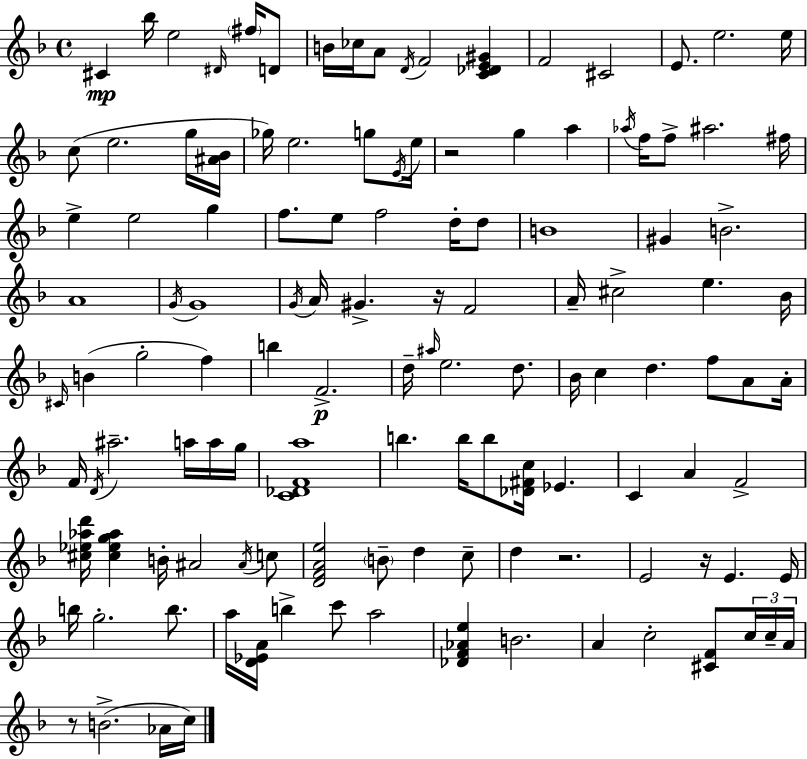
X:1
T:
M:C
L:1/8
K:Dm
!mp!^C2 b/2 e4 {^D/2} ^f/2 =D | =B/2 _c/2 A {/D/2} F4 [=C_DE^G]2 | F4 ^C4 | E3/2 e6 e/2 |
(c e6 g/2 [^AB]/2 | _g/2) e6 =g {/E/2} e/2 | z4 g2 a2 | {/_a/2} f/2 !accent!f ^a6 ^f/2 |
!accent!e2 e4 g2 | f3/2 e f4 .d/2 d | =B8 | ^G2 !accent!=B6 |
A8 | {/G/2} G8 | {/G/2} A/2 !accent!^G3 z/2 F4 | !tenuto!A/2 !accent!^c4 e3 B/2 |
{^C/2} (=B2 .g4 f2) | =b2 !p!!accent!F6 | !tenuto!d/2 {^a/2} e6 d3/2 | B/2 c2 d3 f A .A/2 |
F/2 {/D/2} !tenuto!^a6 =a/2 =a/2 g/2 | [C_DFa]8 | =b3 =b/2 =b [_D^Fc]/2 _E3 | C2 A2 !accent!F4 |
[^c_e_ad']/2 [^c_eg_a]2 .=B/2 ^A4 {/^A/2} =c | [DFAe]4 !tenuto!=B d2 !tenuto!c | d2 z6 | E4 z/2 E3 E/2 |
=b/2 .g6 =b3/2 | a/2 [D_EA]/2 !accent!=b2 c' a4 | [_DF_Ae]2 =B6 | A2 .c4 [^CF] (3=c/2 !tenuto!=c/2 A/2 |
z (!accent!=B6 _A/2 c/2) |]